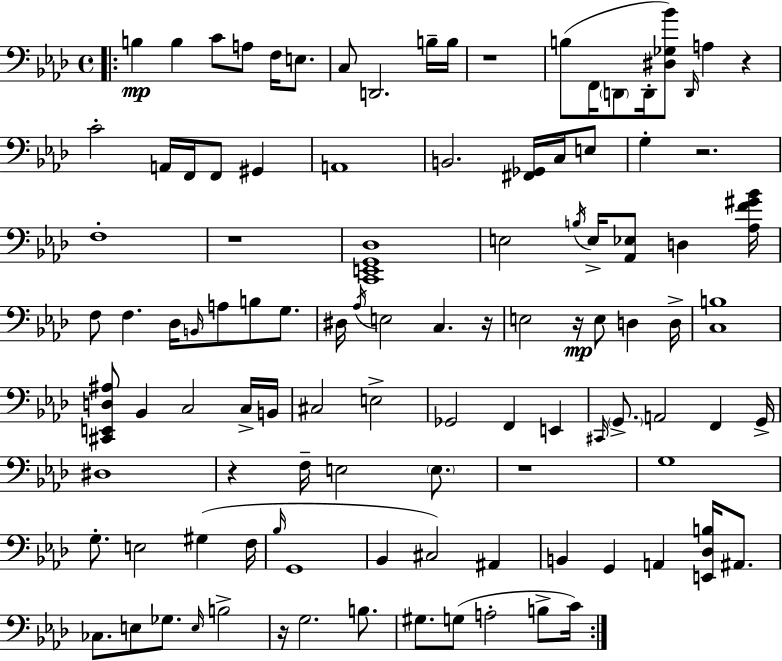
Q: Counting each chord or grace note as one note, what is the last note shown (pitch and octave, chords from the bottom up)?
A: C4